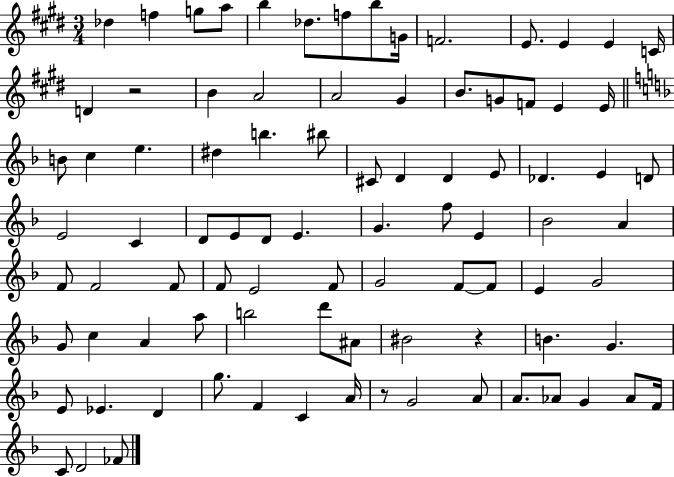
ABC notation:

X:1
T:
M:3/4
L:1/8
K:E
_d2 =f2 =g a | b2 _d3/2 =f b =G/2 | =F6 | E3/2 E2 E2 =C/2 |
=D2 z4 | B2 A4 | A4 G2 | B3/2 =G =F E2 E/2 ||
K:F
=B c2 e3 | ^d2 =b3 ^b | ^C D2 D2 E | _D3 E2 =D |
E4 C2 | D E D E3 | G3 f E2 | B4 A2 |
F F4 F | F E4 F | G4 F- F | E2 G4 |
G c2 A2 a | =b4 d' ^A | ^B4 z2 | =B3 G3 |
E _E3 D2 | g3/2 F2 C2 A/2 | z G4 A | A3/2 _A G2 _A F/2 |
C D4 _F |]